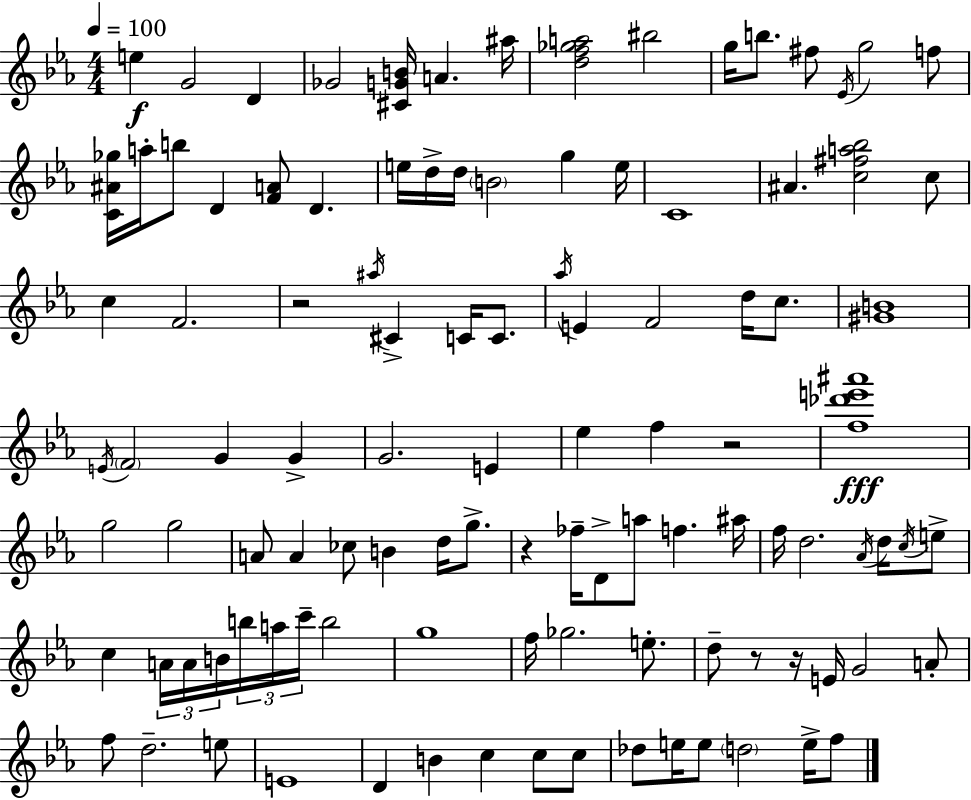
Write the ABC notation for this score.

X:1
T:
M:4/4
L:1/8
Q:1/4=100
K:Cm
!f!=e2 G4 D2 | _G4 [^C=G=B]/2 =A3 ^a/2 | [df_g=a]4 ^b4 | g/2 =b3/2 ^f {/E/2} g4 =f |
[C^A_g]/2 .=a/2 =b D2 [F=A] D3 | =e/2 !accent!d/2 d/2 =B4 g2 =e/2 | C8 | ^A3 [c^f=ab]4 c |
c2 F6 | z4 {/^a/2} !accent!^C2 =C/2 =C3/2 | {/a/2} =E2 F4 d/2 c3/2 | [^G=B]8 |
{/=E/2} F4 G2 !accent!G2 | G6 =E2 | e2 f2 z4 | !fff![f_d'=e'^a']8 |
g4 g4 | =A =A2 _c =B2 d/2 !accent!g3/2 | z2 !tenuto!_f/2 !accent!D =a =f3 ^a/2 | f/2 d6 {/A/2} d/2 {/c/2} !accent!=e |
c2 (3=A/2 =A/2 =B/2 (3=b/2 =a/2 !tenuto!c'/2 =b4 | g8 | f/2 _g6 .=e3/2 | !tenuto!d z z/2 =E/2 G4 .=A |
f !tenuto!d6 =e | =E8 | D2 =B2 c2 c c | _d =e/2 =e =d4 !accent!=e/2 f |]